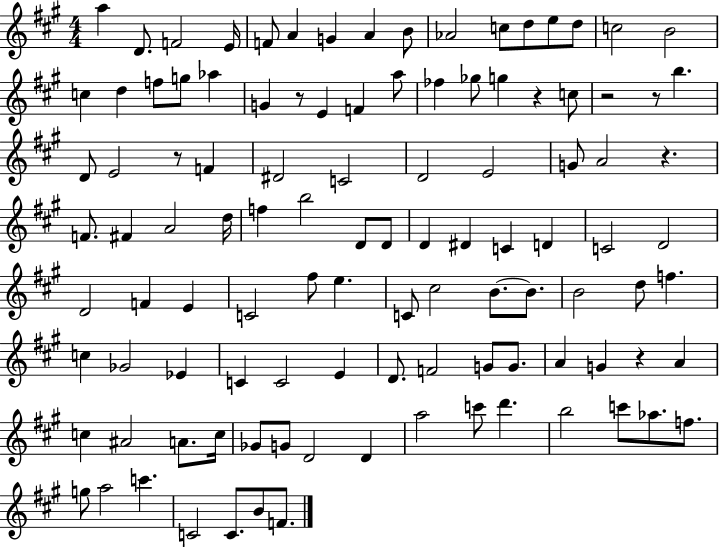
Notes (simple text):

A5/q D4/e. F4/h E4/s F4/e A4/q G4/q A4/q B4/e Ab4/h C5/e D5/e E5/e D5/e C5/h B4/h C5/q D5/q F5/e G5/e Ab5/q G4/q R/e E4/q F4/q A5/e Fb5/q Gb5/e G5/q R/q C5/e R/h R/e B5/q. D4/e E4/h R/e F4/q D#4/h C4/h D4/h E4/h G4/e A4/h R/q. F4/e. F#4/q A4/h D5/s F5/q B5/h D4/e D4/e D4/q D#4/q C4/q D4/q C4/h D4/h D4/h F4/q E4/q C4/h F#5/e E5/q. C4/e C#5/h B4/e. B4/e. B4/h D5/e F5/q. C5/q Gb4/h Eb4/q C4/q C4/h E4/q D4/e. F4/h G4/e G4/e. A4/q G4/q R/q A4/q C5/q A#4/h A4/e. C5/s Gb4/e G4/e D4/h D4/q A5/h C6/e D6/q. B5/h C6/e Ab5/e. F5/e. G5/e A5/h C6/q. C4/h C4/e. B4/e F4/e.